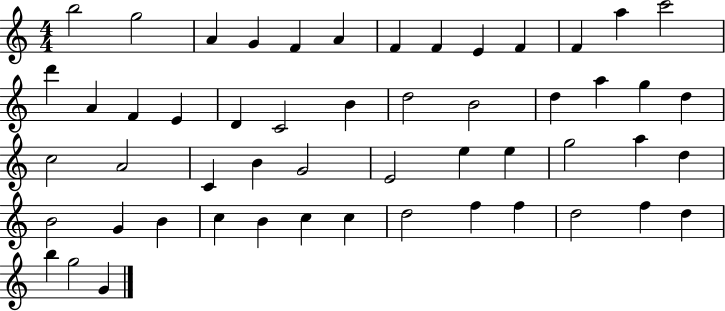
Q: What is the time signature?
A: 4/4